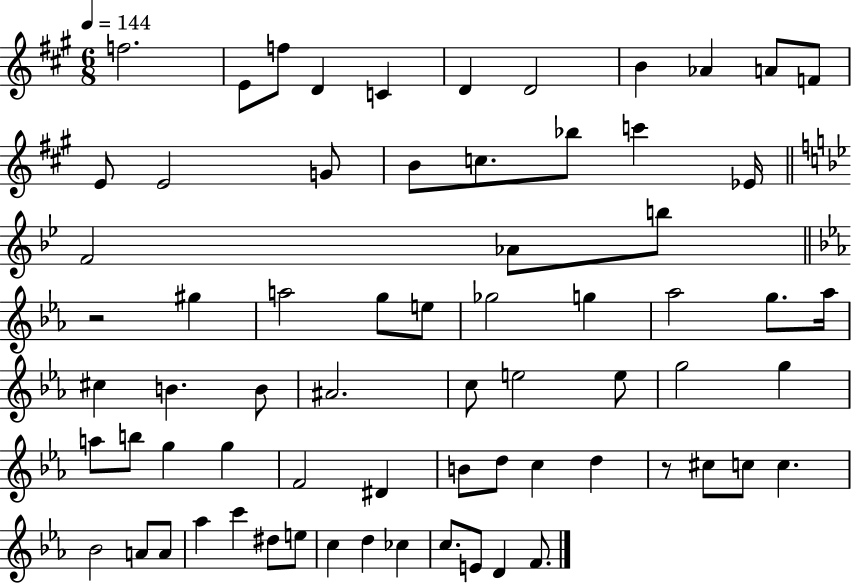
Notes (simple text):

F5/h. E4/e F5/e D4/q C4/q D4/q D4/h B4/q Ab4/q A4/e F4/e E4/e E4/h G4/e B4/e C5/e. Bb5/e C6/q Eb4/s F4/h Ab4/e B5/e R/h G#5/q A5/h G5/e E5/e Gb5/h G5/q Ab5/h G5/e. Ab5/s C#5/q B4/q. B4/e A#4/h. C5/e E5/h E5/e G5/h G5/q A5/e B5/e G5/q G5/q F4/h D#4/q B4/e D5/e C5/q D5/q R/e C#5/e C5/e C5/q. Bb4/h A4/e A4/e Ab5/q C6/q D#5/e E5/e C5/q D5/q Cb5/q C5/e. E4/e D4/q F4/e.